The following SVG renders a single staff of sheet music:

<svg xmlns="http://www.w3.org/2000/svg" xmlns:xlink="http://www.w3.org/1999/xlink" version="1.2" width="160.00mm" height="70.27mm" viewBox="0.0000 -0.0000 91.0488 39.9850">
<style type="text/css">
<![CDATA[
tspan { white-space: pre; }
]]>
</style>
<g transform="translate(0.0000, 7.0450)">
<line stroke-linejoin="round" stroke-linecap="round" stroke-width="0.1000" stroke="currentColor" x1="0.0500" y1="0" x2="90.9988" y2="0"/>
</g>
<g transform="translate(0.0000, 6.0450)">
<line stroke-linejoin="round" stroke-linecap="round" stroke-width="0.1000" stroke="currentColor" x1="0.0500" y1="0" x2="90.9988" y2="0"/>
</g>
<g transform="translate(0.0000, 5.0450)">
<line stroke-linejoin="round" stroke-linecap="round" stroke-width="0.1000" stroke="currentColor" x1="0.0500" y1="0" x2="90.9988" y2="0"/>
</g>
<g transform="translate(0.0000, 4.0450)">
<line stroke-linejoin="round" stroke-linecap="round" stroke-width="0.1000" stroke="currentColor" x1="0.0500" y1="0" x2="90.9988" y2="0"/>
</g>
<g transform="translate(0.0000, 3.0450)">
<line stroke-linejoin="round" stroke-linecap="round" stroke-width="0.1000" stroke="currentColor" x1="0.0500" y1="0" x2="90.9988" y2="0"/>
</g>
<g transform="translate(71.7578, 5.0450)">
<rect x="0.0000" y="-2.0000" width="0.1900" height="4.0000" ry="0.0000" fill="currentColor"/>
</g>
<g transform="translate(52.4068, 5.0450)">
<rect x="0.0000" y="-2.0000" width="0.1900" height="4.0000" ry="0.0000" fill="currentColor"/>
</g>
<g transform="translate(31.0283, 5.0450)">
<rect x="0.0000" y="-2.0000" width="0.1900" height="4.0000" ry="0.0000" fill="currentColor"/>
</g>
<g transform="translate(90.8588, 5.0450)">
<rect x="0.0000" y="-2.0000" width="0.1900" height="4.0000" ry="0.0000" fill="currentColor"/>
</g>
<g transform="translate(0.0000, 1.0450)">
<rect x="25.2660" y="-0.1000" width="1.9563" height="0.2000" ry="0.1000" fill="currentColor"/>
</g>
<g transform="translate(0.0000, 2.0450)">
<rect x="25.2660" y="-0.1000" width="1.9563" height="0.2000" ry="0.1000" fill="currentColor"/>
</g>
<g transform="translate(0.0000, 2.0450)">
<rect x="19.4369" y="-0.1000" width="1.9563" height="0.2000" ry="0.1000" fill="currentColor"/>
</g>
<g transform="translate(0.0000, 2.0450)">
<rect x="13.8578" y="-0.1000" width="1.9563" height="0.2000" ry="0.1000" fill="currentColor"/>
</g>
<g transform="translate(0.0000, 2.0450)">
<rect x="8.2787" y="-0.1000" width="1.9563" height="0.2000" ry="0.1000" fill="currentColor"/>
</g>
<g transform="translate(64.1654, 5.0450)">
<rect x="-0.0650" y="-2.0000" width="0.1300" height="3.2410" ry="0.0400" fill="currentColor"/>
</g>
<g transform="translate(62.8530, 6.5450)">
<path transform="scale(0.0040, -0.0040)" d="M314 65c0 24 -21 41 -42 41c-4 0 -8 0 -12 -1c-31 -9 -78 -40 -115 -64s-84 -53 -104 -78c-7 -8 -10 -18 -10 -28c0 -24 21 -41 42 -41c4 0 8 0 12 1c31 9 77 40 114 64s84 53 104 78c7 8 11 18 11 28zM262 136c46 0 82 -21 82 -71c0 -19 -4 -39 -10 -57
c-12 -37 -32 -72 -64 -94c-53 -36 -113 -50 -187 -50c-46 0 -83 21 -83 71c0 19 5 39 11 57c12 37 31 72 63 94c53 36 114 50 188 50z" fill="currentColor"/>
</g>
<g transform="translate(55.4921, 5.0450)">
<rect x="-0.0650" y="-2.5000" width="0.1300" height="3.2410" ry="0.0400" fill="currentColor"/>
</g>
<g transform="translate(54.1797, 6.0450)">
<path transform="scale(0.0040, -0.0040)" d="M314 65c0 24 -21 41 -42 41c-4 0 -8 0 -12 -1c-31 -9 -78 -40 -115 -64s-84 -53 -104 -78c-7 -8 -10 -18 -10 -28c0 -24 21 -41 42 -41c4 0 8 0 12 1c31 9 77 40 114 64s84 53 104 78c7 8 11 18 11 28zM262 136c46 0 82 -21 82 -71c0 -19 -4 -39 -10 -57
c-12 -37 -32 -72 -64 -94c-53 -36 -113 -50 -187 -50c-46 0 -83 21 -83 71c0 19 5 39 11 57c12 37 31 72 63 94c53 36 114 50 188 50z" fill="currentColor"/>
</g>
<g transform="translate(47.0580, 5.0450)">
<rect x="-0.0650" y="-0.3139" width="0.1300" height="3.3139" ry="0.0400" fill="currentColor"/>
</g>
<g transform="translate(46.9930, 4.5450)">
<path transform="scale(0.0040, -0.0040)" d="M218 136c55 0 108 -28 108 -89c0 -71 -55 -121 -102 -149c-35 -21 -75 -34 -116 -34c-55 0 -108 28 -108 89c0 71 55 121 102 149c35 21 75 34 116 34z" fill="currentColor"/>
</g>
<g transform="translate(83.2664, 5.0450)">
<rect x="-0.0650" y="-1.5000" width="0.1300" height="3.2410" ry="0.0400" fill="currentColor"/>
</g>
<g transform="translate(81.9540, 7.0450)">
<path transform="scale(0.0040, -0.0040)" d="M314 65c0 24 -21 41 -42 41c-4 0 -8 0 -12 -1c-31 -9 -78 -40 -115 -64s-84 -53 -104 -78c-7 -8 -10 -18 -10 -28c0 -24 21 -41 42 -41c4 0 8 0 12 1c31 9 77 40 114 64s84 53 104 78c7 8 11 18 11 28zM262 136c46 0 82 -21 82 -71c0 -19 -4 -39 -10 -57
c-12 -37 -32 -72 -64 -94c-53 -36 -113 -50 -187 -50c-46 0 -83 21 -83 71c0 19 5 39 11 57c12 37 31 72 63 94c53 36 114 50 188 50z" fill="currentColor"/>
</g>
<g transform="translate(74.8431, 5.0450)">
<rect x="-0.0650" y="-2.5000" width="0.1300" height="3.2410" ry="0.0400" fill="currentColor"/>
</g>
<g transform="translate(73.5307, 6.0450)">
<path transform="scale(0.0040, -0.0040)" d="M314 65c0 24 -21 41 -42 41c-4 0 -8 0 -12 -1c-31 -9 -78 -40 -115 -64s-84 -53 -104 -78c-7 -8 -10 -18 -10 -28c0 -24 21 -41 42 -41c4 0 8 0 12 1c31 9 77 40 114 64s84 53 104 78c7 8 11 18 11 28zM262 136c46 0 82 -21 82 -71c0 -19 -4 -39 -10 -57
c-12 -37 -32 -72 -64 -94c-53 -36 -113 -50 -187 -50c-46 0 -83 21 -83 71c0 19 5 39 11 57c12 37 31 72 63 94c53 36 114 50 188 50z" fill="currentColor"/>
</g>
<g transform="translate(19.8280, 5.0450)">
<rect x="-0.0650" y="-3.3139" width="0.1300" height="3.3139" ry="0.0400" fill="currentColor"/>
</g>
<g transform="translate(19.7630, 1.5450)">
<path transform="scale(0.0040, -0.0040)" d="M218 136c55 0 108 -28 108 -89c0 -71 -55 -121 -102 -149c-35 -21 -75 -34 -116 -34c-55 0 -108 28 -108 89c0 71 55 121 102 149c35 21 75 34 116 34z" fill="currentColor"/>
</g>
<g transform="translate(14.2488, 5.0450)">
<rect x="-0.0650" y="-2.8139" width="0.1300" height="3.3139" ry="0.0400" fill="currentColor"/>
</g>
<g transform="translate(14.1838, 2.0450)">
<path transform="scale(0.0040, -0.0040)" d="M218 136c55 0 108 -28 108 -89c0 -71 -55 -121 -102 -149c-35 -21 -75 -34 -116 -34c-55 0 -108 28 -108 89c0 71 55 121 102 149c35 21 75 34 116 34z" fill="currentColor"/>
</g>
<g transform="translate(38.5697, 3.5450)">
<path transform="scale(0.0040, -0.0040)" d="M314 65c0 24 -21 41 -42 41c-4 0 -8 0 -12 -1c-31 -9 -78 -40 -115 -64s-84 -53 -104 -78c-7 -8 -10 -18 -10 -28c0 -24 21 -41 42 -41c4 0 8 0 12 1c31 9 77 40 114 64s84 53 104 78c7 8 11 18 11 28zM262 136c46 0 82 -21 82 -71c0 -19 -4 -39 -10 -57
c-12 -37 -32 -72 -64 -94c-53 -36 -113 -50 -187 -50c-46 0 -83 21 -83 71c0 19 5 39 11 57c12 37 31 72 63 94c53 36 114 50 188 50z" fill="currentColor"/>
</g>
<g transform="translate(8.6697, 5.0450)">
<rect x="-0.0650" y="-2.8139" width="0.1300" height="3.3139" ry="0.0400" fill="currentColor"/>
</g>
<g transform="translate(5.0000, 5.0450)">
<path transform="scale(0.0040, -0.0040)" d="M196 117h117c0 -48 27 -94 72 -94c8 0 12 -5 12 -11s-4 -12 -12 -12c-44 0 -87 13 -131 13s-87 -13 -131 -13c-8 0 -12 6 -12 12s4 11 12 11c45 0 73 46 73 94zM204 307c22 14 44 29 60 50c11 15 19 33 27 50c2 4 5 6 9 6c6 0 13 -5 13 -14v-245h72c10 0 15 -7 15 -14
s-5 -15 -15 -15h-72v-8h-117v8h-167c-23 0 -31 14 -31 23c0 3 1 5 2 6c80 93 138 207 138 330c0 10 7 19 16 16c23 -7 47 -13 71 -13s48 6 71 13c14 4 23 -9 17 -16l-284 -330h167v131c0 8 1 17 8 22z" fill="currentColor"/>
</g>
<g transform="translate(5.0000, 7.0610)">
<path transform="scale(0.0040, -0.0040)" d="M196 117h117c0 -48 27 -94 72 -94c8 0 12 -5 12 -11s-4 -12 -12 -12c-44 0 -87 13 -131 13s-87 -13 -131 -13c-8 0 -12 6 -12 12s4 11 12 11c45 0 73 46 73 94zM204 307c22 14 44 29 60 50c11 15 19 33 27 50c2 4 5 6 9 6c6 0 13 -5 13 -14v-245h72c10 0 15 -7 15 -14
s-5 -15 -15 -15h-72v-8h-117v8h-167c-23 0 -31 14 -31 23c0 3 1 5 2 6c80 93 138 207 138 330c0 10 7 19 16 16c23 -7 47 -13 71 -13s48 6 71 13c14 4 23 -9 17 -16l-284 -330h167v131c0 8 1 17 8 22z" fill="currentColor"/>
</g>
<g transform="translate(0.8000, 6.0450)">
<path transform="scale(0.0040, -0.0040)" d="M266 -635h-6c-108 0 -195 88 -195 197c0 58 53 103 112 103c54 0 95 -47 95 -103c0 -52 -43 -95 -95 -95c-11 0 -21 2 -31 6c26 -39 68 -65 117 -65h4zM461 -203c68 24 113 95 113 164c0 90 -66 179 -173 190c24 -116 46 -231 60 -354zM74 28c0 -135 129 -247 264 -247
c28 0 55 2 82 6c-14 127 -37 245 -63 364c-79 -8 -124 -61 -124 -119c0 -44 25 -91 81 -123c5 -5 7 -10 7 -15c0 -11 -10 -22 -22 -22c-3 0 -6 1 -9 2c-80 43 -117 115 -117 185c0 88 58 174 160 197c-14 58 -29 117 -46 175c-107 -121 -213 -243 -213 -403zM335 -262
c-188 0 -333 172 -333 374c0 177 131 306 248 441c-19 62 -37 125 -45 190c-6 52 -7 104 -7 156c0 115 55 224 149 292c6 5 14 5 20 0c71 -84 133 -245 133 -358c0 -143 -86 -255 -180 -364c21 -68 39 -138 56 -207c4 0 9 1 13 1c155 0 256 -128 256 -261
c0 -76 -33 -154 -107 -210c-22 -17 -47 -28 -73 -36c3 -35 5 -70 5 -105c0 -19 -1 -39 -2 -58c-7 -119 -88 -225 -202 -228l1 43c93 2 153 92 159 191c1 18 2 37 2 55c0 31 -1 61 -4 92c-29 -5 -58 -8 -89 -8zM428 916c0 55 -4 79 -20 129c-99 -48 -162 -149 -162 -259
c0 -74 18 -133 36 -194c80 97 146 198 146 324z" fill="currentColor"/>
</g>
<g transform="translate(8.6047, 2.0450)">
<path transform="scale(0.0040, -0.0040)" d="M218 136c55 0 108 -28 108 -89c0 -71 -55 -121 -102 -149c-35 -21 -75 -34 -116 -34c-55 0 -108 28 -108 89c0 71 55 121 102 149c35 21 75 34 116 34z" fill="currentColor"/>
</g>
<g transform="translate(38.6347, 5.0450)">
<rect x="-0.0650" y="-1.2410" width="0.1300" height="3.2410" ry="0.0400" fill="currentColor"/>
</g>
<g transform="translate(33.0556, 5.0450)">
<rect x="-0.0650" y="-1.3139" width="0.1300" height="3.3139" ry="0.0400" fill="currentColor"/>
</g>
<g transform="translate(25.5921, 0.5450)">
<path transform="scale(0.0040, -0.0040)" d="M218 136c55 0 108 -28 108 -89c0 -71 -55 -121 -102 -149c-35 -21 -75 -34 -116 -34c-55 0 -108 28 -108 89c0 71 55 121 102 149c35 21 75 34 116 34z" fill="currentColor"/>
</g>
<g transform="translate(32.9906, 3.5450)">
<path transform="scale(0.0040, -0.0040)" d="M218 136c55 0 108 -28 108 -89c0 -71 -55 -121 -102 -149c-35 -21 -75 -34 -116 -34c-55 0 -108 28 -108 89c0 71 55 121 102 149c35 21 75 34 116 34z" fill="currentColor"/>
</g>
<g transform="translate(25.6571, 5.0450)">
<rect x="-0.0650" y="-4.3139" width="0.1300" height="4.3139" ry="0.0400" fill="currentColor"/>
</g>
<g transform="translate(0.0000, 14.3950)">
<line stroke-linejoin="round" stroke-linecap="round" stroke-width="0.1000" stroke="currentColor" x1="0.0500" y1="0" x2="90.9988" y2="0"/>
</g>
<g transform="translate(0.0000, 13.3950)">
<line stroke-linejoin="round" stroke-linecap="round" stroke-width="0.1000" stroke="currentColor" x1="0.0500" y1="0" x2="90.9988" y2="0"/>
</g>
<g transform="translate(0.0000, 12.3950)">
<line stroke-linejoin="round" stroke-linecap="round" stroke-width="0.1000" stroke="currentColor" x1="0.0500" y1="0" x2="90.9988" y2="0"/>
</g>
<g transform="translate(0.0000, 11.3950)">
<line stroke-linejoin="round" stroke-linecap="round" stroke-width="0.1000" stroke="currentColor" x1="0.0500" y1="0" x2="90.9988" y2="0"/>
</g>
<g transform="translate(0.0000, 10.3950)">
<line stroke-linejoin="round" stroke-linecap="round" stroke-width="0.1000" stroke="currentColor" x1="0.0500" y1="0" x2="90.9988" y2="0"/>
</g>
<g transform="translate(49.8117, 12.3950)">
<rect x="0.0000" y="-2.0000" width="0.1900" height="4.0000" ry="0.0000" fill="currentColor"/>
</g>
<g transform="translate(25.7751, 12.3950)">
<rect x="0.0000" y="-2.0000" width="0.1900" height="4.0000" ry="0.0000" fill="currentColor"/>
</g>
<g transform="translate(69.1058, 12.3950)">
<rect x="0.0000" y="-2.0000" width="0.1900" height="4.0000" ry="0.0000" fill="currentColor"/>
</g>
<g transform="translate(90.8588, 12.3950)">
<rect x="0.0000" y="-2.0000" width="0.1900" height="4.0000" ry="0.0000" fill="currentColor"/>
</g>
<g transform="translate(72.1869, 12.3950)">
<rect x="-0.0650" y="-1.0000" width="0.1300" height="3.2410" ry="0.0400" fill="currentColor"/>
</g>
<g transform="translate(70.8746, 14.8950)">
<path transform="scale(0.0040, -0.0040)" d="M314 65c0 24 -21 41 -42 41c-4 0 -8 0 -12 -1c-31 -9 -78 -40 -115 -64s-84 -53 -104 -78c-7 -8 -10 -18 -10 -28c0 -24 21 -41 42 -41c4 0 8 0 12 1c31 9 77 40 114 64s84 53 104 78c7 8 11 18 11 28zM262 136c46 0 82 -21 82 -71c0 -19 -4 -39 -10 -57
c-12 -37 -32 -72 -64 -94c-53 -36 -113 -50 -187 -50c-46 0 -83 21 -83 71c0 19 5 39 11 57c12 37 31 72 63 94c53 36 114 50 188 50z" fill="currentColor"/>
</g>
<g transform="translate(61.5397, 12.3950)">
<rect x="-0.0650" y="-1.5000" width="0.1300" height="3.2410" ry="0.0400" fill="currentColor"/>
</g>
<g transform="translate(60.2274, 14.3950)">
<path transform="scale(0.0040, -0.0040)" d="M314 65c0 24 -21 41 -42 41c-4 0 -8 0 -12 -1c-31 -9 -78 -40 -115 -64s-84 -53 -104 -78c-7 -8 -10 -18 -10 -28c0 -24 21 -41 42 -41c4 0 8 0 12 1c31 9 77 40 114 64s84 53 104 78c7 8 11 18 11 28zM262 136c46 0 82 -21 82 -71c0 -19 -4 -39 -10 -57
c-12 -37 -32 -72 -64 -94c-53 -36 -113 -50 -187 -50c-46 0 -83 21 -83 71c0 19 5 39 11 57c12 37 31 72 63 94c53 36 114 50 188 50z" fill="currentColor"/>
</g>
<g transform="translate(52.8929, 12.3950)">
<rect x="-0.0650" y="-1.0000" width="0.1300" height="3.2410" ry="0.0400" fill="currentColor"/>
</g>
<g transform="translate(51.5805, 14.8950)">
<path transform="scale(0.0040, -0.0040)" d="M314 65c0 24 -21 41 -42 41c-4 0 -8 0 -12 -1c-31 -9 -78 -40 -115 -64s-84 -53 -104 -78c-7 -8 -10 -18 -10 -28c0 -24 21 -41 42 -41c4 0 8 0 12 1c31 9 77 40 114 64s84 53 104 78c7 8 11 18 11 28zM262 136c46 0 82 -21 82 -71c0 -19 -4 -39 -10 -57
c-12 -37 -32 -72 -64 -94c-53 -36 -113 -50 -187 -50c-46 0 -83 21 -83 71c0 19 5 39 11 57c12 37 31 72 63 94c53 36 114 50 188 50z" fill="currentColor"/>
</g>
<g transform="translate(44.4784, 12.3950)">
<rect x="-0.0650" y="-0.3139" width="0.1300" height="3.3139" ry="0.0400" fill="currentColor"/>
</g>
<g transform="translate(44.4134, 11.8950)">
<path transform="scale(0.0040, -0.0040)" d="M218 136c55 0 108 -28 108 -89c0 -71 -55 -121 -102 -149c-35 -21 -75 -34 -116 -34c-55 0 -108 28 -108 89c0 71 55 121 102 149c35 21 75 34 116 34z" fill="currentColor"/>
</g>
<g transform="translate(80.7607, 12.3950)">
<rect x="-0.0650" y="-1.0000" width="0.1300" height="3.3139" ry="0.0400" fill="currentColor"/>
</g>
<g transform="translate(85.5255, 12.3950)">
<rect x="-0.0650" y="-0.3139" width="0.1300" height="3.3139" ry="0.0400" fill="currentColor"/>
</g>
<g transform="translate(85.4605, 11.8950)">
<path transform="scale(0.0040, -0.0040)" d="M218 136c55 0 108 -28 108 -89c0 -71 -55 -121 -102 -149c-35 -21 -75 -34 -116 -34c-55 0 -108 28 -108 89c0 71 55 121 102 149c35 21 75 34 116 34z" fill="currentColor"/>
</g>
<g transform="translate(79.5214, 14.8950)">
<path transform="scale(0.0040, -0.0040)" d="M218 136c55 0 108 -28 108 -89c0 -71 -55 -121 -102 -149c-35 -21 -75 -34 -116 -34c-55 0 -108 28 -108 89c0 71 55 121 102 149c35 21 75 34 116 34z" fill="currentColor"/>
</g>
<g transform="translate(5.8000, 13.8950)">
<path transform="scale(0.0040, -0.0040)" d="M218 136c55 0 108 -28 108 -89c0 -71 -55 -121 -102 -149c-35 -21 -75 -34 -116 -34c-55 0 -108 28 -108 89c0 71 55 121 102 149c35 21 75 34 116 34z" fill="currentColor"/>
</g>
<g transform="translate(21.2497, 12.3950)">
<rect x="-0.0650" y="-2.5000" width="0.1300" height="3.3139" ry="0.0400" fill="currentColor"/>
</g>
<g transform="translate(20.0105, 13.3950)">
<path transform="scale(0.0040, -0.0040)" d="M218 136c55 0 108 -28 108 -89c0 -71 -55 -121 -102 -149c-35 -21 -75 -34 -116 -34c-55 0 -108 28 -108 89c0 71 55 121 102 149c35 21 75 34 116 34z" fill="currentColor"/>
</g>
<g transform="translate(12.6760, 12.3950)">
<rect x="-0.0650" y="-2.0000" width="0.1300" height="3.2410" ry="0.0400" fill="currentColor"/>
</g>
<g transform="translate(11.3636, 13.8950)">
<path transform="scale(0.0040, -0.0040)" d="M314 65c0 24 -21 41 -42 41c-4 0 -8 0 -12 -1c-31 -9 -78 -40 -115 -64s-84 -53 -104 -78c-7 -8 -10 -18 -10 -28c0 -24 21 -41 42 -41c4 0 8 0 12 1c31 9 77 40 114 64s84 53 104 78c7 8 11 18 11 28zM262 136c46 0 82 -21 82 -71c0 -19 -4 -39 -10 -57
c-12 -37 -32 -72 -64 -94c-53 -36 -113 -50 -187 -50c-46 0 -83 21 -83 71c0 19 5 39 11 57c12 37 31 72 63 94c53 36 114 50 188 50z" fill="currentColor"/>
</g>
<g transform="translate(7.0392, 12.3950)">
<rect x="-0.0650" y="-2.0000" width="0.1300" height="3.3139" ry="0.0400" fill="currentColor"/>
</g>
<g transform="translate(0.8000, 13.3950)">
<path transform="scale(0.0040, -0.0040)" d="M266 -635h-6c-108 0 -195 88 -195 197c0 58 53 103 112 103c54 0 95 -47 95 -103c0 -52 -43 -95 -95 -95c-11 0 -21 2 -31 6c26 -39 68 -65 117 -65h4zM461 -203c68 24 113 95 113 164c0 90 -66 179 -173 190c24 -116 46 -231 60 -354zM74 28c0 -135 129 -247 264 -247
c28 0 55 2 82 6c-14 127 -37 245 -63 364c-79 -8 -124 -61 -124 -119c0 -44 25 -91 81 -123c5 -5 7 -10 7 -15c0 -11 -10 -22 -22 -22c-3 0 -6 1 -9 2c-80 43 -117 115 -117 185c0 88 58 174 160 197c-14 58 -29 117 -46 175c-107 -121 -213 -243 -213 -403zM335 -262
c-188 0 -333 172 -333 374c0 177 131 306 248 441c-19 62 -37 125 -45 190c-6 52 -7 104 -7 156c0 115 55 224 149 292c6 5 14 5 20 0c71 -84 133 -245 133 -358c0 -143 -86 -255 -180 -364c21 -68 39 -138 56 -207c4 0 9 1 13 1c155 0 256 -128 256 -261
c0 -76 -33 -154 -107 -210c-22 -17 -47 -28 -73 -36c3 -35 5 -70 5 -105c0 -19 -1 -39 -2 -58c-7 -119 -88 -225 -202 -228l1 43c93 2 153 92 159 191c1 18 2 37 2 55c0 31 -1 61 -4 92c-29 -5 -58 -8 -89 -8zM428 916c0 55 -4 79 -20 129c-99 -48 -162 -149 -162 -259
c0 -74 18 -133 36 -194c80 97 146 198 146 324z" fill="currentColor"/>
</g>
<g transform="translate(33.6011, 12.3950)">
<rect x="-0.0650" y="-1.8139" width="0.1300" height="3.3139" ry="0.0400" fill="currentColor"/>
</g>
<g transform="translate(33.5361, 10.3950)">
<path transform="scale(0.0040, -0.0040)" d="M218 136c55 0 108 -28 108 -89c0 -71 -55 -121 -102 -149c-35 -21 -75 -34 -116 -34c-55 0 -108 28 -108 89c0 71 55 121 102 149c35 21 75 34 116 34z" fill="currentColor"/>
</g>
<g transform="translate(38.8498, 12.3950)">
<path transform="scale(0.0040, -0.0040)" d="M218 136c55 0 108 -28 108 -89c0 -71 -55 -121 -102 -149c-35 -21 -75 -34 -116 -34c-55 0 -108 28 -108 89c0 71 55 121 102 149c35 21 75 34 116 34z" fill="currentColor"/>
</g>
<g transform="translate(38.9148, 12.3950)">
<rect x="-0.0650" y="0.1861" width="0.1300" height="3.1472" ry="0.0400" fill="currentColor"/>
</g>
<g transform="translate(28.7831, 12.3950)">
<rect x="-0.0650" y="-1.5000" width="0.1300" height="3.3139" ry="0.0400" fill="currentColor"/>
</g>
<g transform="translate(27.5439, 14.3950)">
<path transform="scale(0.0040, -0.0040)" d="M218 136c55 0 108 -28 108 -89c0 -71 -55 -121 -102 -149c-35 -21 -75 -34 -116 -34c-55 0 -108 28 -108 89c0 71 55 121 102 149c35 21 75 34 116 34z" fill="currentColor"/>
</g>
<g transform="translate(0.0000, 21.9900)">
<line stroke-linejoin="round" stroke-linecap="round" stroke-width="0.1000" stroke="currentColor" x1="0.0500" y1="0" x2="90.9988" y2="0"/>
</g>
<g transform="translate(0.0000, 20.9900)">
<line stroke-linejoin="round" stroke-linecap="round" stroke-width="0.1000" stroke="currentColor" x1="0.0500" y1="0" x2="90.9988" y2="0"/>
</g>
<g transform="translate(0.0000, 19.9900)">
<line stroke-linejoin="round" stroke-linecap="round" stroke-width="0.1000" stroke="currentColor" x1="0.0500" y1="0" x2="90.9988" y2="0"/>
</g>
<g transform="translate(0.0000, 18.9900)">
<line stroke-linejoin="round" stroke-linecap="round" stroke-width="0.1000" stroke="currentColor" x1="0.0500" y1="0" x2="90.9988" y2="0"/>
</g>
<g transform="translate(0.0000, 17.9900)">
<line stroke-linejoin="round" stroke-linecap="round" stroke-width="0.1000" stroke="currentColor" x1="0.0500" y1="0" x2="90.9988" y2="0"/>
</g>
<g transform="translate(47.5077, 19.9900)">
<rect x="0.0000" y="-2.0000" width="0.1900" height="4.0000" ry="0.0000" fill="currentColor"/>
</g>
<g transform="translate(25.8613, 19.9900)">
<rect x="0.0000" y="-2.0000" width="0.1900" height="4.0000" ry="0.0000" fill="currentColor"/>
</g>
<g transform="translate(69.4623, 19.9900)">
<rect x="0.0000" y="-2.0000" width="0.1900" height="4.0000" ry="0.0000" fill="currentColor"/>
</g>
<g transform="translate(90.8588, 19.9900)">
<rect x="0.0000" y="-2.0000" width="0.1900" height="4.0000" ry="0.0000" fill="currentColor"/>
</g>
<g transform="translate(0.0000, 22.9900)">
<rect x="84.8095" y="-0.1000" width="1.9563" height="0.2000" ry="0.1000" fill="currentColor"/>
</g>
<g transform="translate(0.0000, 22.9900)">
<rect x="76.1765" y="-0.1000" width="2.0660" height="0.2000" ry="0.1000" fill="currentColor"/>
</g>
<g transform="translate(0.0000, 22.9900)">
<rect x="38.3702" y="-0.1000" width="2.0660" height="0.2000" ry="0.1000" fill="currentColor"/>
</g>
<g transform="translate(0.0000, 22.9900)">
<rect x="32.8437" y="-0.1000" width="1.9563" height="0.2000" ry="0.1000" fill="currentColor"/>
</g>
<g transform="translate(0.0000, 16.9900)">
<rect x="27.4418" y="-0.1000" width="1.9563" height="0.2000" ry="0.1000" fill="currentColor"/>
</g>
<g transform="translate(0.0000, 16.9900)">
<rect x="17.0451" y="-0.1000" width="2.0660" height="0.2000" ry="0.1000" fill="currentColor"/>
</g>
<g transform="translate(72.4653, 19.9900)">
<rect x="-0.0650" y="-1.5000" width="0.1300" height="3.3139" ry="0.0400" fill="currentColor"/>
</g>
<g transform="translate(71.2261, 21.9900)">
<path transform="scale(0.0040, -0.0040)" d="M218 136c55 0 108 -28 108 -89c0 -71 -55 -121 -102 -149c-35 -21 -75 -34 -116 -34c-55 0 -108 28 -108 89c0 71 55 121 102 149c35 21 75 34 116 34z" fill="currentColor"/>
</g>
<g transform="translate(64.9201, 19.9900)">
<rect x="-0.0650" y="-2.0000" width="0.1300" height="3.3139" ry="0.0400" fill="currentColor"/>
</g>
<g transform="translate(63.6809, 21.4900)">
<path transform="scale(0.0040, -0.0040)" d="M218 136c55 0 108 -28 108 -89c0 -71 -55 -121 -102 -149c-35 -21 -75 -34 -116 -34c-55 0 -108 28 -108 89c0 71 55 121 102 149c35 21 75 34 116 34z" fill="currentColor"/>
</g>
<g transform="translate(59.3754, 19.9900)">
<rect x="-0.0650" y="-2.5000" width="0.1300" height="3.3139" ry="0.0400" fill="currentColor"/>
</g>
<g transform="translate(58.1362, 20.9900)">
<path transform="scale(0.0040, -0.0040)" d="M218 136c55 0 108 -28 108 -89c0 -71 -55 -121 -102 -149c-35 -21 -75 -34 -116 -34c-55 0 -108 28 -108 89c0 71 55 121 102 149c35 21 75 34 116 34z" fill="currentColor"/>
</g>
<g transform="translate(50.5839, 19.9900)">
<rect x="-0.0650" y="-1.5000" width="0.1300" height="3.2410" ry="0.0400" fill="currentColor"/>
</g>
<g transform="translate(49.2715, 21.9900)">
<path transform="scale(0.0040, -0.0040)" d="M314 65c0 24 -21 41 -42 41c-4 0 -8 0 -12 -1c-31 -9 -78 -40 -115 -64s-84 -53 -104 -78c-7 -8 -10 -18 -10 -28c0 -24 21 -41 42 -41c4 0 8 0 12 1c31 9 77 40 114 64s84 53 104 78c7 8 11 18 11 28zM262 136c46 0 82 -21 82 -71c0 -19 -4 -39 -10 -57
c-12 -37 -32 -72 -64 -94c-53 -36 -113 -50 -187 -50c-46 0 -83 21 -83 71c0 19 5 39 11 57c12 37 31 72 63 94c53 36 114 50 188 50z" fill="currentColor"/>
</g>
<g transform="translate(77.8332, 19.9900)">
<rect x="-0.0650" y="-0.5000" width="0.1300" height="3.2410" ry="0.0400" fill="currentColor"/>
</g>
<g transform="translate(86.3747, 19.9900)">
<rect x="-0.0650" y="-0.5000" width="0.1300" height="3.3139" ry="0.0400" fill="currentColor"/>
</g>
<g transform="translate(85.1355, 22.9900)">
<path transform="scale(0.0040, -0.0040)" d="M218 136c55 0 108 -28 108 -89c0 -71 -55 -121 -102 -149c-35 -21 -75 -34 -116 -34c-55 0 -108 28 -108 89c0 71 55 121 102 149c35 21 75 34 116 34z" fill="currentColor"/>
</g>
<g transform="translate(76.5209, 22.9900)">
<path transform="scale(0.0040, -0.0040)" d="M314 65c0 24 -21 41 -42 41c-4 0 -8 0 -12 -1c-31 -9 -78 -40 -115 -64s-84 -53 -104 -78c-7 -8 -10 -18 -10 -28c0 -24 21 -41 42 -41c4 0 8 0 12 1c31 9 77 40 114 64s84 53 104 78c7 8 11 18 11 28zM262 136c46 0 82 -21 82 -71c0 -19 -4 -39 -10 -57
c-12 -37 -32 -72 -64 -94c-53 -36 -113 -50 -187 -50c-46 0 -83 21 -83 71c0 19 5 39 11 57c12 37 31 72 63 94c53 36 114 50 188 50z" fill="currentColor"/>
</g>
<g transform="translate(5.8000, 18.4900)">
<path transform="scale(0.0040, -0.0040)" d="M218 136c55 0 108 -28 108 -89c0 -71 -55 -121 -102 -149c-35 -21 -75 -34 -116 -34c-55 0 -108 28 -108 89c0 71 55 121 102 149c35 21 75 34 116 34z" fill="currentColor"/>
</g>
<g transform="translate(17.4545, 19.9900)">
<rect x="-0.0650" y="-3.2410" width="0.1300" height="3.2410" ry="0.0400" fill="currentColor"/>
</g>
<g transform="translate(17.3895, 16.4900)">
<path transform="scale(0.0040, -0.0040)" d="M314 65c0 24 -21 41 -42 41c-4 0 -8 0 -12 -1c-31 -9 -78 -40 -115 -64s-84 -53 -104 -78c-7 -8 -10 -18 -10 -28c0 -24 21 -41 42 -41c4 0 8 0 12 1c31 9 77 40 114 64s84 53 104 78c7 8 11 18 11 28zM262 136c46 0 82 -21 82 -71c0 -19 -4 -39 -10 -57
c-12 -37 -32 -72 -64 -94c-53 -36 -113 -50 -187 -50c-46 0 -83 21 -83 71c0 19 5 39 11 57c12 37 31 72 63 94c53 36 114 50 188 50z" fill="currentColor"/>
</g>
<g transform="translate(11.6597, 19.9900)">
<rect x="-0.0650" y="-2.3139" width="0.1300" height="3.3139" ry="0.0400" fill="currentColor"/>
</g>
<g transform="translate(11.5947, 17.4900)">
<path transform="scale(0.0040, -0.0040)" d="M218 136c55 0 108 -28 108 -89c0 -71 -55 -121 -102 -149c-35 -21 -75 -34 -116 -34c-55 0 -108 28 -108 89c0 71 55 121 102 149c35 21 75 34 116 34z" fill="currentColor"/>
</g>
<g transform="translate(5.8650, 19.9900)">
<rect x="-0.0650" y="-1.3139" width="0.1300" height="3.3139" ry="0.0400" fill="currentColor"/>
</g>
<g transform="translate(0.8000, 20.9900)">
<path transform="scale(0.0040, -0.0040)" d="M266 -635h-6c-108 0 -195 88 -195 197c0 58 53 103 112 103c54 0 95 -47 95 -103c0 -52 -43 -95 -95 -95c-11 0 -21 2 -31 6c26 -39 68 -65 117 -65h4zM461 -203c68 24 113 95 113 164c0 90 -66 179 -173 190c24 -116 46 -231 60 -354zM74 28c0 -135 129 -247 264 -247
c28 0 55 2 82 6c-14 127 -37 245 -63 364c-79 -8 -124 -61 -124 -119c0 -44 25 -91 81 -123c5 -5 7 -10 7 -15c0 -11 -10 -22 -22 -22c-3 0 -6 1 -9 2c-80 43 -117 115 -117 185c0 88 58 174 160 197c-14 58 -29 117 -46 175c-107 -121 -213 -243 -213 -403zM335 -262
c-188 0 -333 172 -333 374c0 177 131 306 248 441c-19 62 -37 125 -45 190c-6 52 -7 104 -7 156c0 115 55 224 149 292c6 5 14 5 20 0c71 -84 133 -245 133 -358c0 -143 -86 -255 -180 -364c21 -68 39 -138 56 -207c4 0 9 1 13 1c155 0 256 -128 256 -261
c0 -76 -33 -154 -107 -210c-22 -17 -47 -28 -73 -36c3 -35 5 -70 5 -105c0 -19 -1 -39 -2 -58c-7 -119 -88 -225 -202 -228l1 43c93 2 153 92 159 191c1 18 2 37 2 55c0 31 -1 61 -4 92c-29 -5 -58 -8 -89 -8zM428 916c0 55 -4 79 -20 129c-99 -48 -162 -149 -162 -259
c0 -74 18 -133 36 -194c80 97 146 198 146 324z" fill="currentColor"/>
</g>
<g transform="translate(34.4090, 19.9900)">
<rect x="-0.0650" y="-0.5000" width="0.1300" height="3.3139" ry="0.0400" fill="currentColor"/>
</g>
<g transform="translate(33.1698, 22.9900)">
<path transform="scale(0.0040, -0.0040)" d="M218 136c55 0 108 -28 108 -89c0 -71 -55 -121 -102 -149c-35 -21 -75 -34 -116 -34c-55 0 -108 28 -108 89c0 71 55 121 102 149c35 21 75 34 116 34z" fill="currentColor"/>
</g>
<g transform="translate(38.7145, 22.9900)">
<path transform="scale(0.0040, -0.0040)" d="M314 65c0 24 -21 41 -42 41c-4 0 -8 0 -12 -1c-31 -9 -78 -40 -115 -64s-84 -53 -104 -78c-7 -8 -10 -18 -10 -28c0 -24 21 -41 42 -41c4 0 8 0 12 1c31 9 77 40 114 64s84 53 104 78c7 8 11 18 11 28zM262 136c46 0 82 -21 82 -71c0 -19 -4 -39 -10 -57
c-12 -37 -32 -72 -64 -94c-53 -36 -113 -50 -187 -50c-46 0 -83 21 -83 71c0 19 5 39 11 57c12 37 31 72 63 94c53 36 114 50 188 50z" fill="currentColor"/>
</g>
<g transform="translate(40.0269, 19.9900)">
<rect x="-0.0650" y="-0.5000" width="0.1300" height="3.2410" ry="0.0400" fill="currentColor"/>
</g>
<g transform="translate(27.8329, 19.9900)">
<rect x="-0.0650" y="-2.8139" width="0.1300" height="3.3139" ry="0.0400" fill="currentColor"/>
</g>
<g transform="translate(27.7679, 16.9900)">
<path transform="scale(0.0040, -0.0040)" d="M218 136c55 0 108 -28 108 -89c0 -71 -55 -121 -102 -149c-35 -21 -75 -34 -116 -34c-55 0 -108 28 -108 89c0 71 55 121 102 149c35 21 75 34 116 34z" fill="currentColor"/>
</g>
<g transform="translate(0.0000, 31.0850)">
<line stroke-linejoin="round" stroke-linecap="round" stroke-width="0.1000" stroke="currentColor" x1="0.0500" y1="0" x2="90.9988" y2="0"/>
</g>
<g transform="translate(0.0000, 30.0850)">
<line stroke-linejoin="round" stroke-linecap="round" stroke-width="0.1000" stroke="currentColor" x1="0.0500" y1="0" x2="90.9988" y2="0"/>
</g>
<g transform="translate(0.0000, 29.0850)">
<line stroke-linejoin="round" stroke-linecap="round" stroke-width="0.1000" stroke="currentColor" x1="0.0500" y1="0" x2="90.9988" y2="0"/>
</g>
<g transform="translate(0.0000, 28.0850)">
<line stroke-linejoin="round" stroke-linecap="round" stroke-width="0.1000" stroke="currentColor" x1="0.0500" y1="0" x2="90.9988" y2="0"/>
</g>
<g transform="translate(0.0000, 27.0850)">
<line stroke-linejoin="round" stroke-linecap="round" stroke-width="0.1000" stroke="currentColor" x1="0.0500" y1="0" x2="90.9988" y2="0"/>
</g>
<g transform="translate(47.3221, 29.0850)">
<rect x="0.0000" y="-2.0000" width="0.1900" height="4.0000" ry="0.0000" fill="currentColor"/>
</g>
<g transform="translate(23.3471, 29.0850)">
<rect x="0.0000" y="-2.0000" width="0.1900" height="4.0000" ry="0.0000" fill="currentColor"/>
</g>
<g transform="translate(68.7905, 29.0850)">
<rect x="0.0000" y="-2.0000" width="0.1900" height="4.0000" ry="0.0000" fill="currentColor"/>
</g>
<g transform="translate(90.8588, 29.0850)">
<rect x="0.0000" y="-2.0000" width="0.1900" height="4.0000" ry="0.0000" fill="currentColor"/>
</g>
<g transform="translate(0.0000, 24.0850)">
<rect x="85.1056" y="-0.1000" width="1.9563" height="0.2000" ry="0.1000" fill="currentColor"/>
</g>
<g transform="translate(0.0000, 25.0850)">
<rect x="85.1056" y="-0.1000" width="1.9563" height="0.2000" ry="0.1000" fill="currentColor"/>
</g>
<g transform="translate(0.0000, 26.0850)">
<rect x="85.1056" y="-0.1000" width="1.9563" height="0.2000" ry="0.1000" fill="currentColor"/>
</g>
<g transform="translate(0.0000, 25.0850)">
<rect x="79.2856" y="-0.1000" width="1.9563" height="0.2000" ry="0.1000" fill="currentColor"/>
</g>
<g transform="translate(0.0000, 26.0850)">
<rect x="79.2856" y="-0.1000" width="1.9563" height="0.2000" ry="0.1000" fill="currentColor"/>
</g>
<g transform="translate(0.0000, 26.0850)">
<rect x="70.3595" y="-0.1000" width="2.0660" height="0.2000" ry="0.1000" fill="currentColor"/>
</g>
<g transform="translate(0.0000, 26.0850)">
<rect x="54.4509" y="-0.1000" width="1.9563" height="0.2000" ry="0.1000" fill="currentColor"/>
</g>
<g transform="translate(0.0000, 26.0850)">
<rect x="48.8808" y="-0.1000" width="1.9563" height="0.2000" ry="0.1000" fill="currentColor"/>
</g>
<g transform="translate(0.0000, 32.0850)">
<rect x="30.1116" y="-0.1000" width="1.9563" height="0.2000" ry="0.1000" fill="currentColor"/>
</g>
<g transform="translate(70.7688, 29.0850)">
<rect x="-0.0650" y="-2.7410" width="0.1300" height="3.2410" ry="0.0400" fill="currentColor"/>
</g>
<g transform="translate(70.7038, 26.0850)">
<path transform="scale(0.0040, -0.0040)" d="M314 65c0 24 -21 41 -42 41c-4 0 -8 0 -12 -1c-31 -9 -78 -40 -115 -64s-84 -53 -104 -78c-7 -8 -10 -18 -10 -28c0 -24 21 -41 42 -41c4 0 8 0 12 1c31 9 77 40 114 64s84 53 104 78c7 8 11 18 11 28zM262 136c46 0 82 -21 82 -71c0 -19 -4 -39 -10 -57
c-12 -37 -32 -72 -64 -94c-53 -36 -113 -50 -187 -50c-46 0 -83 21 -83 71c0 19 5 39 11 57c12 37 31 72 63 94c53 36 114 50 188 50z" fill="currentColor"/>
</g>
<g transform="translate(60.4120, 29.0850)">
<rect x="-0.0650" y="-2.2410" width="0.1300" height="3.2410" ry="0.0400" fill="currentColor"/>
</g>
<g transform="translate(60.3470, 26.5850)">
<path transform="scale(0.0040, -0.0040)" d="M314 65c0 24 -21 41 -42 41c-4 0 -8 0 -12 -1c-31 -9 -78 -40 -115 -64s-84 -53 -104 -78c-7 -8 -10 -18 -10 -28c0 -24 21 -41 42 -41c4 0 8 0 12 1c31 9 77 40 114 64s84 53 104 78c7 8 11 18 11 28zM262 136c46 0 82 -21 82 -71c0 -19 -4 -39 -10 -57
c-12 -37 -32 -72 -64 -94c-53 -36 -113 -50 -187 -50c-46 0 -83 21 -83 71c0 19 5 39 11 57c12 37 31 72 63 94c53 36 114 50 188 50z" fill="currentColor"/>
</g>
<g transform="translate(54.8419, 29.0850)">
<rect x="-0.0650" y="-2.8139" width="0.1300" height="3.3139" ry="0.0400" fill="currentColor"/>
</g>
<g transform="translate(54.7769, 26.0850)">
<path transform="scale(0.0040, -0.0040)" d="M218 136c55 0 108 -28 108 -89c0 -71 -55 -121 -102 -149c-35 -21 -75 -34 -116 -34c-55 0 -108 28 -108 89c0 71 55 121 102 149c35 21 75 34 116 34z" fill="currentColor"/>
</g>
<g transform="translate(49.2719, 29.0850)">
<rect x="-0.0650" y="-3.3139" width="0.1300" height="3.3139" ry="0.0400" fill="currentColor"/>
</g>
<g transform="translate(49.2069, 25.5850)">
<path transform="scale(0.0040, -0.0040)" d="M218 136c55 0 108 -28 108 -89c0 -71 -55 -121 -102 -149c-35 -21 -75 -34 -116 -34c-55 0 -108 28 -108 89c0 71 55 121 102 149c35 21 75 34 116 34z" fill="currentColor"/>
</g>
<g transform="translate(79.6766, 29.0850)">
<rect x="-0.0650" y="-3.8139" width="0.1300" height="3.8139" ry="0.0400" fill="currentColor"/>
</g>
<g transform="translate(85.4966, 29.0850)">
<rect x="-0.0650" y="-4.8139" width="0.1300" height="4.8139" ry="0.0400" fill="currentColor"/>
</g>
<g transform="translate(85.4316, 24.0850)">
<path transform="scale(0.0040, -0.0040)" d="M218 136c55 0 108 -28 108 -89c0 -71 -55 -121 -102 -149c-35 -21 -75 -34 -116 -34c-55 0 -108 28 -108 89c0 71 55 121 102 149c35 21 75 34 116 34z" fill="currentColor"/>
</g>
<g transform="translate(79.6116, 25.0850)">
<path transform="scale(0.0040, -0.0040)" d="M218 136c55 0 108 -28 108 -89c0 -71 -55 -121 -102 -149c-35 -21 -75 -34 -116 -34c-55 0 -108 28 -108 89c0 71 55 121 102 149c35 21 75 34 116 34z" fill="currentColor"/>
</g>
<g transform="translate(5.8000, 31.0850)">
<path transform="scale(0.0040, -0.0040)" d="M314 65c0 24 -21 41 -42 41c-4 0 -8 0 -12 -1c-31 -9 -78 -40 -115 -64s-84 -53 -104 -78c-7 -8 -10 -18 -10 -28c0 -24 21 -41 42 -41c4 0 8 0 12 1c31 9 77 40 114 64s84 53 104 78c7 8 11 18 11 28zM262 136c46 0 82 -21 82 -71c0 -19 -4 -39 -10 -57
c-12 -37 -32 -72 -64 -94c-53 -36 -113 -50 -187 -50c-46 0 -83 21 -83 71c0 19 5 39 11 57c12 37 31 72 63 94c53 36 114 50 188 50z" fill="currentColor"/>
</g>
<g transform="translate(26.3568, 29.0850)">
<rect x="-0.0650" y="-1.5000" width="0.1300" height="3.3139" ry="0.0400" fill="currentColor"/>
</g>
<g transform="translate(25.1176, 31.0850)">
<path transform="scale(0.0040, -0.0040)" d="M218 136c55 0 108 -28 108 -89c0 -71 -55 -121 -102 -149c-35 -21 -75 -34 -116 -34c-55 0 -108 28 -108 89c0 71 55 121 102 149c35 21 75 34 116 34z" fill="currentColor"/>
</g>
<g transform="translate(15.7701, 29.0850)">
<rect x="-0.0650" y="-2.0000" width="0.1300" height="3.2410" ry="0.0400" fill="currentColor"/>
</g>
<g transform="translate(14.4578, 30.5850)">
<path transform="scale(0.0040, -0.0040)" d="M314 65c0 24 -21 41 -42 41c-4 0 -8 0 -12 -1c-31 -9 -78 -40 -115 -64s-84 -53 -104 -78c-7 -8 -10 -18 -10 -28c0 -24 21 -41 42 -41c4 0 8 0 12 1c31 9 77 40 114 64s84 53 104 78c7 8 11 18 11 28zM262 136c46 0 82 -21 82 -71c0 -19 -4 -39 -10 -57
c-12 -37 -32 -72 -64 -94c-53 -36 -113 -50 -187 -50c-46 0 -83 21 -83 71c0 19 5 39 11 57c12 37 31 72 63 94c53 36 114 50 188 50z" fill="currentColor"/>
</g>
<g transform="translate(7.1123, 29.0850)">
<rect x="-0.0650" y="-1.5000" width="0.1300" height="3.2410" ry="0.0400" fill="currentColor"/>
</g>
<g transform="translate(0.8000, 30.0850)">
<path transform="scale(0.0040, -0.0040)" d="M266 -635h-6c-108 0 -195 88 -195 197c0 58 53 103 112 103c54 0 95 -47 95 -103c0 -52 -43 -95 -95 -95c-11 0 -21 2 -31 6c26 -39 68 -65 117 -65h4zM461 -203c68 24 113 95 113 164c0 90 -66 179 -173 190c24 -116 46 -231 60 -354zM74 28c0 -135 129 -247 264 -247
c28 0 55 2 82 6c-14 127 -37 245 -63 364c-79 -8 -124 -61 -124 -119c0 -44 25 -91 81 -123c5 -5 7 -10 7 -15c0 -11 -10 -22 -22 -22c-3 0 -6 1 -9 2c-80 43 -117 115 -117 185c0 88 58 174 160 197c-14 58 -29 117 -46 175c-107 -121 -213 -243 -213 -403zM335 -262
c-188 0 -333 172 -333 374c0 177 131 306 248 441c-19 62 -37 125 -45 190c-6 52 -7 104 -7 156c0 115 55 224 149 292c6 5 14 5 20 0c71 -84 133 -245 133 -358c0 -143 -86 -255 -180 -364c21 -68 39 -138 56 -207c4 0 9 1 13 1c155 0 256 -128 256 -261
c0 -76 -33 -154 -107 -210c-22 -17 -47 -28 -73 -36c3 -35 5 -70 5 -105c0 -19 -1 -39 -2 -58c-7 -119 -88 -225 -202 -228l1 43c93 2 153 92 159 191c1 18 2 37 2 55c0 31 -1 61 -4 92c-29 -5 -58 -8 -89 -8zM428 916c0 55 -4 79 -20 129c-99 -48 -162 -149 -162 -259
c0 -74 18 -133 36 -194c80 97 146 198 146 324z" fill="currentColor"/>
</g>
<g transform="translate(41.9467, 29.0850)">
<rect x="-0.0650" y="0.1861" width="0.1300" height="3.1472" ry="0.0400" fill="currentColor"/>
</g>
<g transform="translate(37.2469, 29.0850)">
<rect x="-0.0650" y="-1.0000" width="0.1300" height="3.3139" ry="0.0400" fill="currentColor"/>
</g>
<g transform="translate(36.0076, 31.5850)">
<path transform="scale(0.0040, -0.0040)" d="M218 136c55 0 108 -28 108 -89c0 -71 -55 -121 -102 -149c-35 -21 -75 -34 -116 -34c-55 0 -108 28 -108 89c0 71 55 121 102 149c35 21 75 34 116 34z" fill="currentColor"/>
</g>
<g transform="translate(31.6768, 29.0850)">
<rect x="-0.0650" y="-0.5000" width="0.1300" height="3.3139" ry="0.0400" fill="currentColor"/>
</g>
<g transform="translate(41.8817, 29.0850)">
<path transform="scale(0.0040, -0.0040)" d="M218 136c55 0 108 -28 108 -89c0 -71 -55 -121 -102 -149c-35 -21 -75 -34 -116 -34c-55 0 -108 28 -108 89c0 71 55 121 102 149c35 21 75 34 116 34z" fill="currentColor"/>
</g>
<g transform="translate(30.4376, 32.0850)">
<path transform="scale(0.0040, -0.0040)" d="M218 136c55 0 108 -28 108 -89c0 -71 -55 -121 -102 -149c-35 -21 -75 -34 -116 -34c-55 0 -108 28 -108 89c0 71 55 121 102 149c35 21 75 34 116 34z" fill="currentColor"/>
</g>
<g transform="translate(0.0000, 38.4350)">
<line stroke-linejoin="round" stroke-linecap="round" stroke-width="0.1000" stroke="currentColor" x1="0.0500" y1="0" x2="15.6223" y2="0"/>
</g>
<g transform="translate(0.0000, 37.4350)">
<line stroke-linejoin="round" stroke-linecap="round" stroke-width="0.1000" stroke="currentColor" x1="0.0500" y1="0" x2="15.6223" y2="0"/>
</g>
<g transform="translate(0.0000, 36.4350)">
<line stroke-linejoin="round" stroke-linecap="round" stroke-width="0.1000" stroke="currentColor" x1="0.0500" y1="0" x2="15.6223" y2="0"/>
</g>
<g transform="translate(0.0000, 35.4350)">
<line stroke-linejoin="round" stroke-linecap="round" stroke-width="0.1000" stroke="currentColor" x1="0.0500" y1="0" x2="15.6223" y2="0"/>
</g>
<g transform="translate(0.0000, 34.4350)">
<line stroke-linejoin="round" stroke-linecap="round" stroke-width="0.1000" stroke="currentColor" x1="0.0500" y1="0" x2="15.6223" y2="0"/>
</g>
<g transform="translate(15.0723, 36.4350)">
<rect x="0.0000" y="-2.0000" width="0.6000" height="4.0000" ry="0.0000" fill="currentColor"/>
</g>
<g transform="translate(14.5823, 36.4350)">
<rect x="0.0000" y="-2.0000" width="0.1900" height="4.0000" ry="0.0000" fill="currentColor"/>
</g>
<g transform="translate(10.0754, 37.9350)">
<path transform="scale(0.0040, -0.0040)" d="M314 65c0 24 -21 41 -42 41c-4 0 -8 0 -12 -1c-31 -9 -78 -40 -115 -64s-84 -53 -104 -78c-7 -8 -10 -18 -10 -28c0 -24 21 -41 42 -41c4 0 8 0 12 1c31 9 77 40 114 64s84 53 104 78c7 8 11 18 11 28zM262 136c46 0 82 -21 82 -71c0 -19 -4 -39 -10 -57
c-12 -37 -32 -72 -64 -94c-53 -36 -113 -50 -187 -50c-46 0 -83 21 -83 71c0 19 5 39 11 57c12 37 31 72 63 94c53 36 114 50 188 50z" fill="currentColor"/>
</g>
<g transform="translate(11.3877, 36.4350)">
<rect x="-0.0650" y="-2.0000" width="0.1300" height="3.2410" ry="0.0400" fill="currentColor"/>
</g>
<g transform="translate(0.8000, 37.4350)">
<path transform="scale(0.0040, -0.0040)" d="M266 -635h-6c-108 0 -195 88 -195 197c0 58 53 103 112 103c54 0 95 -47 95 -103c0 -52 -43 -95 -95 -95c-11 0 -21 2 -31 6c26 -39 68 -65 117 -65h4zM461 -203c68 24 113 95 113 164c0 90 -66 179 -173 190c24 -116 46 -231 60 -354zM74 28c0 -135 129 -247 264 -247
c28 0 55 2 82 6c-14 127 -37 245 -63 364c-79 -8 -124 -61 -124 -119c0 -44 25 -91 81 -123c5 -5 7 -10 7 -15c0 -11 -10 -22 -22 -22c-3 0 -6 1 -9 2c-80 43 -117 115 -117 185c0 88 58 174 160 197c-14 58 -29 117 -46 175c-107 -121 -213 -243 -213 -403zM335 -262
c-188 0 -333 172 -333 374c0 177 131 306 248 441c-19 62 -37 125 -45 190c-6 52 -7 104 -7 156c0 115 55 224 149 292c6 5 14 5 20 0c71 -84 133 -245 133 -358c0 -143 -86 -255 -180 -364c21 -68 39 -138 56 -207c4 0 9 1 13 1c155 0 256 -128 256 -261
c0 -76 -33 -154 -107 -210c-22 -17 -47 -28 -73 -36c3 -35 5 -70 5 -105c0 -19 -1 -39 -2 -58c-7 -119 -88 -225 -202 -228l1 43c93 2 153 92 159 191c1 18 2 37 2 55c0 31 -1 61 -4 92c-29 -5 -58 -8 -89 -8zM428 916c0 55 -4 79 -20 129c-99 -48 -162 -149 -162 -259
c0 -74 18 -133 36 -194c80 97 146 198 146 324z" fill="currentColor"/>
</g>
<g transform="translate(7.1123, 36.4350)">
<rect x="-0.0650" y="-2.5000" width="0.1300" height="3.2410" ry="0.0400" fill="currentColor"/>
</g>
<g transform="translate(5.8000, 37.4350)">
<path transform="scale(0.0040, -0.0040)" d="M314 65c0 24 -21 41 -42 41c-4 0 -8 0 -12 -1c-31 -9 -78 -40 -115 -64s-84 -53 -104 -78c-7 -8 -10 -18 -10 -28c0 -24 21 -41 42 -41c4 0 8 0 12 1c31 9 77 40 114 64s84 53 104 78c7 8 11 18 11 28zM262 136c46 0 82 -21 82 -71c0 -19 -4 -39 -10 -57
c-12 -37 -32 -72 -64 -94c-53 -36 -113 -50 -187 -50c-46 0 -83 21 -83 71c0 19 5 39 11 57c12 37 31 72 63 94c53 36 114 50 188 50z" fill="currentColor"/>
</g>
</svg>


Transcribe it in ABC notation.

X:1
T:
M:4/4
L:1/8
K:C
a2 a2 b2 d'2 | e2 e4 c2 | G4 F4 | G4 E4 |
F2 F4 G2 | E2 f2 B2 c2 | D4 E4 | D4 D2 c2 |
e2 g2 b4 | a2 C2 C4 | E4 G2 F2 | E2 C4 C2 |
E4 F4 | E2 C2 D2 B2 | b2 a2 g4 | a4 c'2 e'2 |
G4 F4 |]